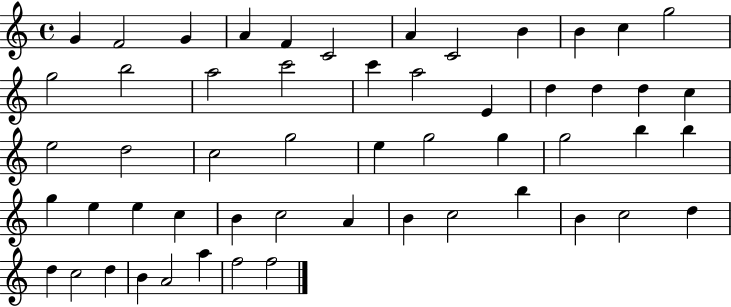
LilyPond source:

{
  \clef treble
  \time 4/4
  \defaultTimeSignature
  \key c \major
  g'4 f'2 g'4 | a'4 f'4 c'2 | a'4 c'2 b'4 | b'4 c''4 g''2 | \break g''2 b''2 | a''2 c'''2 | c'''4 a''2 e'4 | d''4 d''4 d''4 c''4 | \break e''2 d''2 | c''2 g''2 | e''4 g''2 g''4 | g''2 b''4 b''4 | \break g''4 e''4 e''4 c''4 | b'4 c''2 a'4 | b'4 c''2 b''4 | b'4 c''2 d''4 | \break d''4 c''2 d''4 | b'4 a'2 a''4 | f''2 f''2 | \bar "|."
}